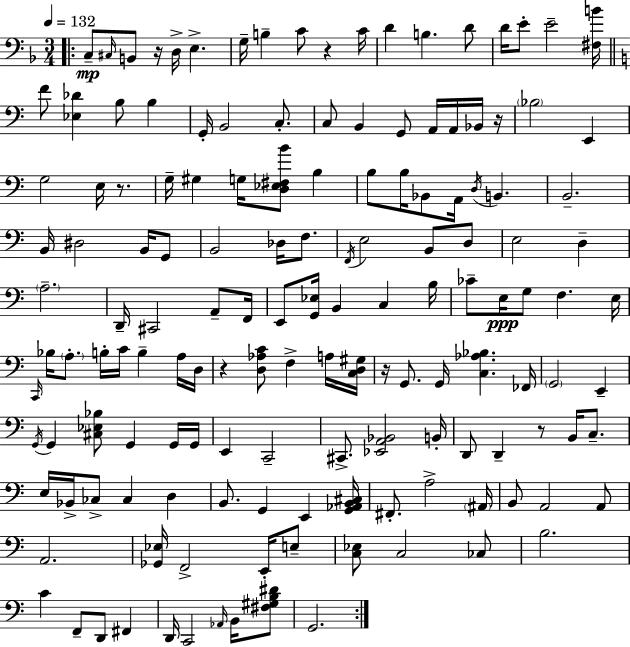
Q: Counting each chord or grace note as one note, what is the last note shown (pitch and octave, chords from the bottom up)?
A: G2